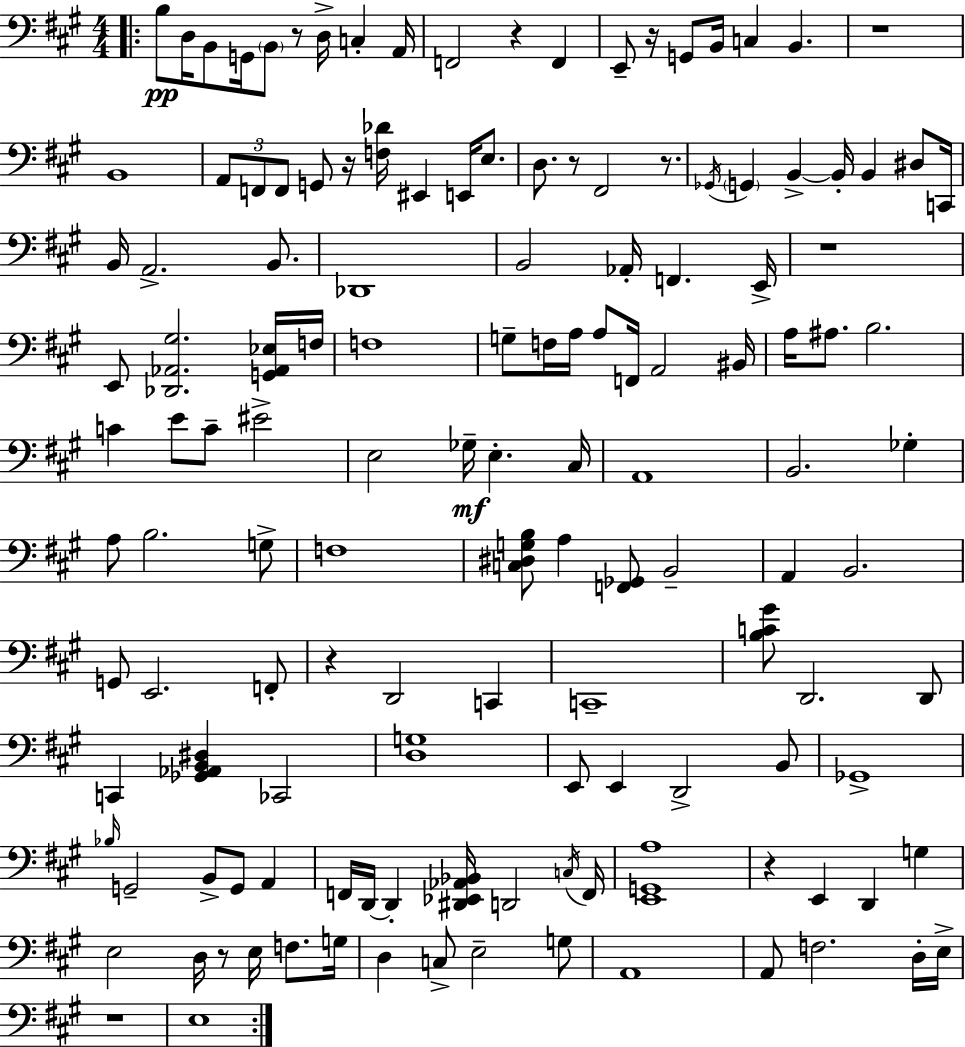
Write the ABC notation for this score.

X:1
T:
M:4/4
L:1/8
K:A clef=bass
|: !pp!B, D,/2 B,, =G,,/2 B,, z !accent!D,/2 .=C,2 A,,/2 | =F,,4 z2 =F,,2 | !tenuto!E,, z/2 =G,, B,,/2 =C,2 B,,3 | z8 |
B,,8 | (3A,, =F,, =F,, =G,, z/2 [=F,_D]/2 ^E,,2 =E,,/2 =E,3/2 | D,3/2 z F,,4 z3/2 | {/_G,,/2} =G,,2 !accent!B,,2- .B,,/2 B,,2 ^D, =C,,/2 |
B,,/2 !accent!A,,6 B,,3/2 | _D,,8 | B,,4 ._A,,/2 =F,,3 !accent!E,,/2 | z8 |
E,, [_D,,_A,,G,]6 [=G,,_A,,_E,]/2 =F,/2 | =F,8 | !tenuto!=G, =F,/2 A,/2 A, =F,,/2 A,,4 ^B,,/2 | A,/2 ^A,3/2 B,6 |
=C2 E !tenuto!=C !accent!^E4 | E,4 !mf!!tenuto!_G,/2 .E,3 C,/2 | A,,8 | B,,6 ._G,2 |
A, B,6 !accent!=G, | =F,8 | [=C,^D,=G,B,] A,2 [=F,,_G,,] !tenuto!B,,4 | A,,2 B,,6 |
=G,, E,,6 .=F,, | z2 D,,4 =C,,2 | !tenuto!=C,,8 | [B,=CG] D,,6 D,, |
=C,,2 [_G,,_A,,B,,^D,]2 _C,,4 | [D,=G,]8 | E,, E,,2 !accent!D,,4 B,, | !accent!_G,,8 |
{_B,/2} !tenuto!=G,,4 !accent!=B,, =G,, A,,2 | =F,,/2 D,,/2- .D,,2 [^D,,_E,,_A,,_B,,]/2 =D,,4 {/=C,/2} =F,,/2 | [E,,=G,,A,]8 | z2 E,,2 D,,2 =G,2 |
E,4 D,/2 z E,/2 =F,3/2 =G,/2 | D,2 !accent!=C, !tenuto!E,4 =G, | A,,8 | A,, =F,6 .D,/2 !accent!E,/2 |
z8 | E,8 :|